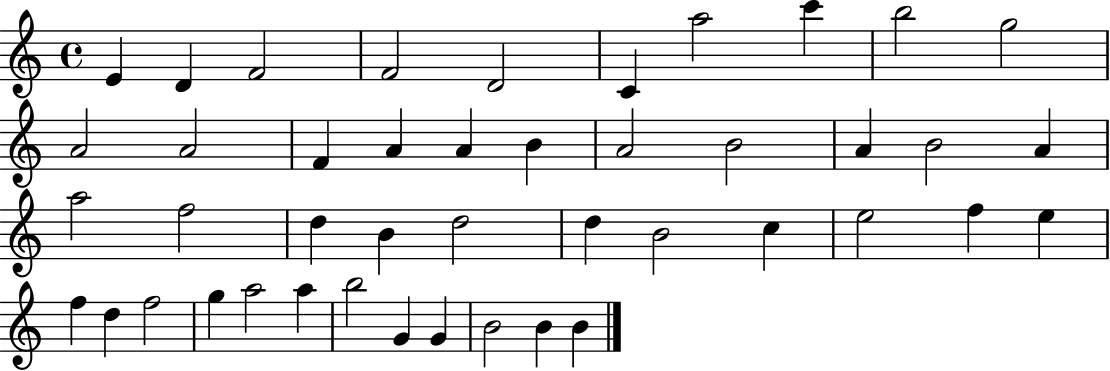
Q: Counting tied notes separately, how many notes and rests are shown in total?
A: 44